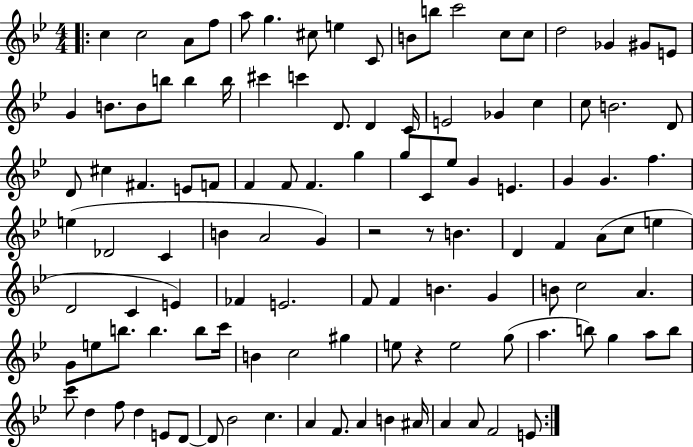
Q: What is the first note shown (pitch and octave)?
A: C5